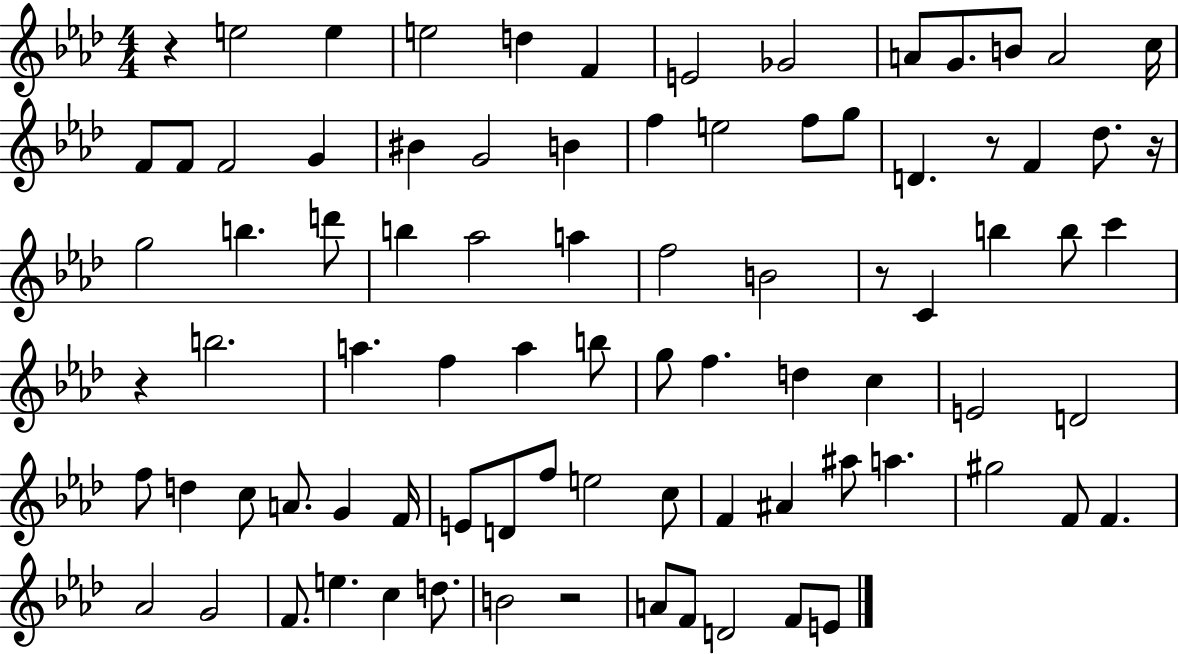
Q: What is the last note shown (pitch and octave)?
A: E4